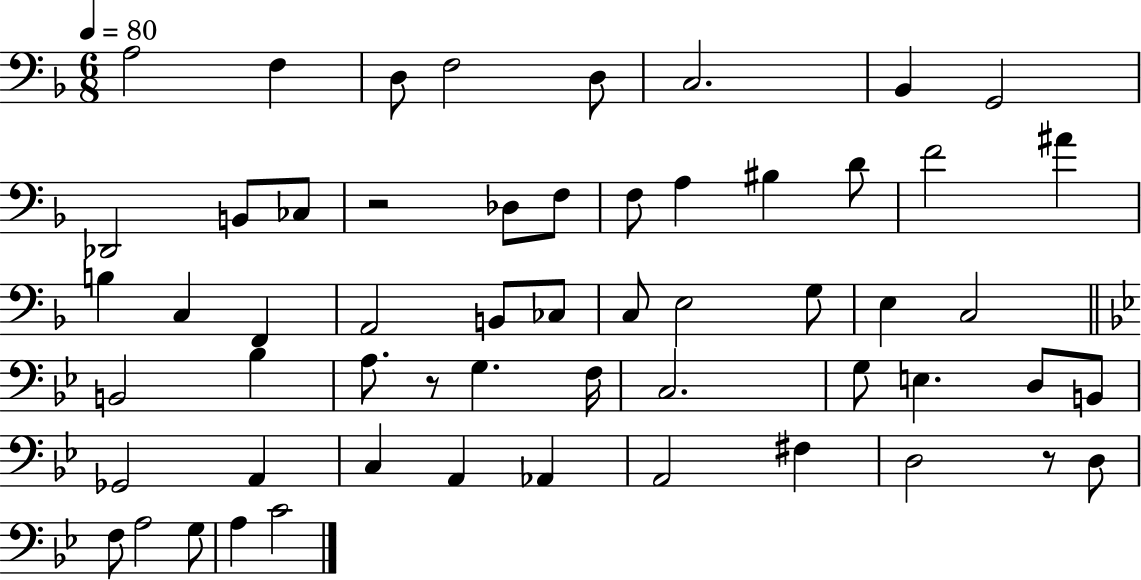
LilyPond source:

{
  \clef bass
  \numericTimeSignature
  \time 6/8
  \key f \major
  \tempo 4 = 80
  a2 f4 | d8 f2 d8 | c2. | bes,4 g,2 | \break des,2 b,8 ces8 | r2 des8 f8 | f8 a4 bis4 d'8 | f'2 ais'4 | \break b4 c4 f,4 | a,2 b,8 ces8 | c8 e2 g8 | e4 c2 | \break \bar "||" \break \key bes \major b,2 bes4 | a8. r8 g4. f16 | c2. | g8 e4. d8 b,8 | \break ges,2 a,4 | c4 a,4 aes,4 | a,2 fis4 | d2 r8 d8 | \break f8 a2 g8 | a4 c'2 | \bar "|."
}